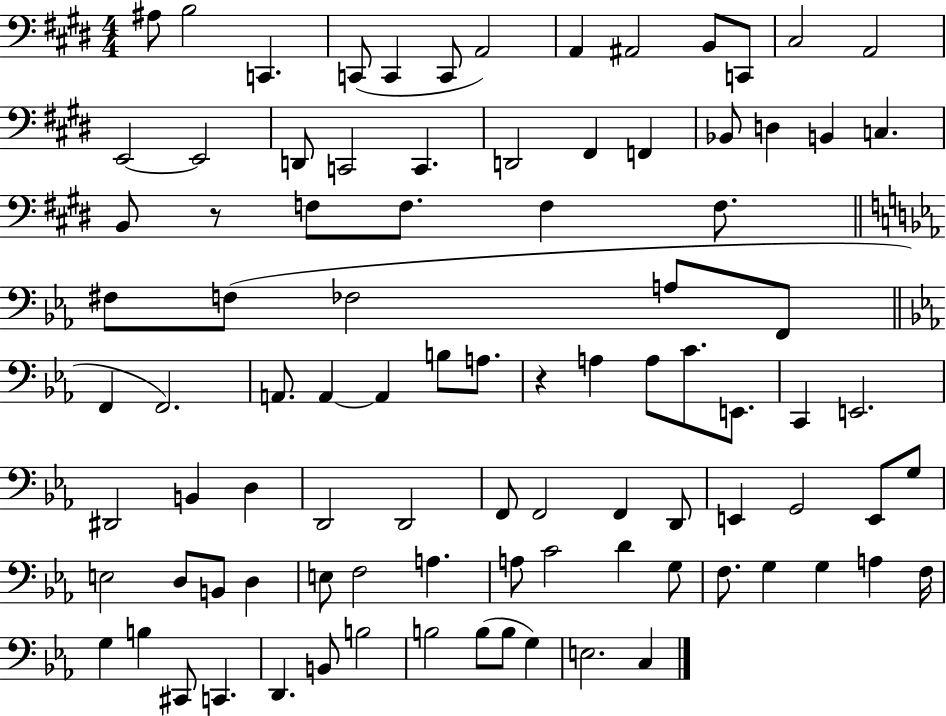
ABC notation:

X:1
T:
M:4/4
L:1/8
K:E clef=bass
^A, B,4 =C,,3 | (=C,, =C,,2 =C,, A,,4) | A,,2 ^A,,4 B,, =C,, | C,4 A,,4 |
E,,4- E,,4 | =D,, =C,,4 =C,,3 | =D,,4 F,,2 =F,,2 | _B,, =D,2 =B,,2 =C,3 |
B,, z =F, =F,3/2 =F,2 =F,3/2 ||
K:Eb clef=bass
^F, (=F, _F,4 =A, =F,, ||
K:Eb clef=bass
F,,2 F,,6) | =A,,3/2 =A,,2- =A,,2 =B, =A,3/2 | z2 =A,2 =A, C3/2 =E,,3/2 | C,,2 =E,,6 |
^D,,4 =B,,2 =D,2 | D,,4 D,,4 | F,, F,,4 F,,2 D,, | =E,,2 G,,4 =E,, G, |
=E,4 D, =B,, D,2 | =E, F,4 =A,3 | =A, C4 D2 G, | F,3/2 G,2 G,2 =A,2 F,/2 |
G,2 =B,2 ^C,, =C,,3 | D,,3 =B,, =B,4 | =B,4 (=B, =B, G,2) | =E,6 C,2 |]